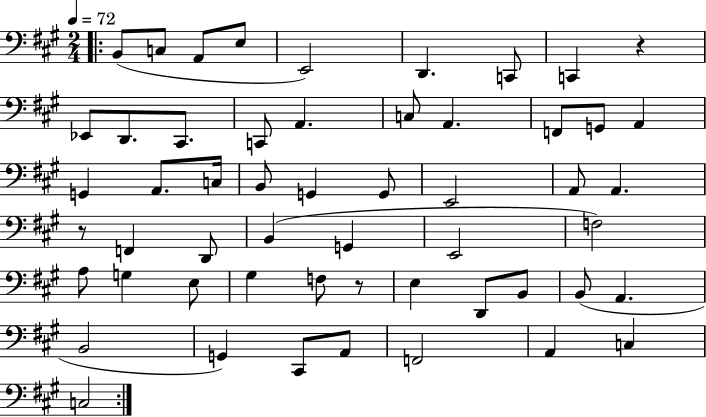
B2/e C3/e A2/e E3/e E2/h D2/q. C2/e C2/q R/q Eb2/e D2/e. C#2/e. C2/e A2/q. C3/e A2/q. F2/e G2/e A2/q G2/q A2/e. C3/s B2/e G2/q G2/e E2/h A2/e A2/q. R/e F2/q D2/e B2/q G2/q E2/h F3/h A3/e G3/q E3/e G#3/q F3/e R/e E3/q D2/e B2/e B2/e A2/q. B2/h G2/q C#2/e A2/e F2/h A2/q C3/q C3/h